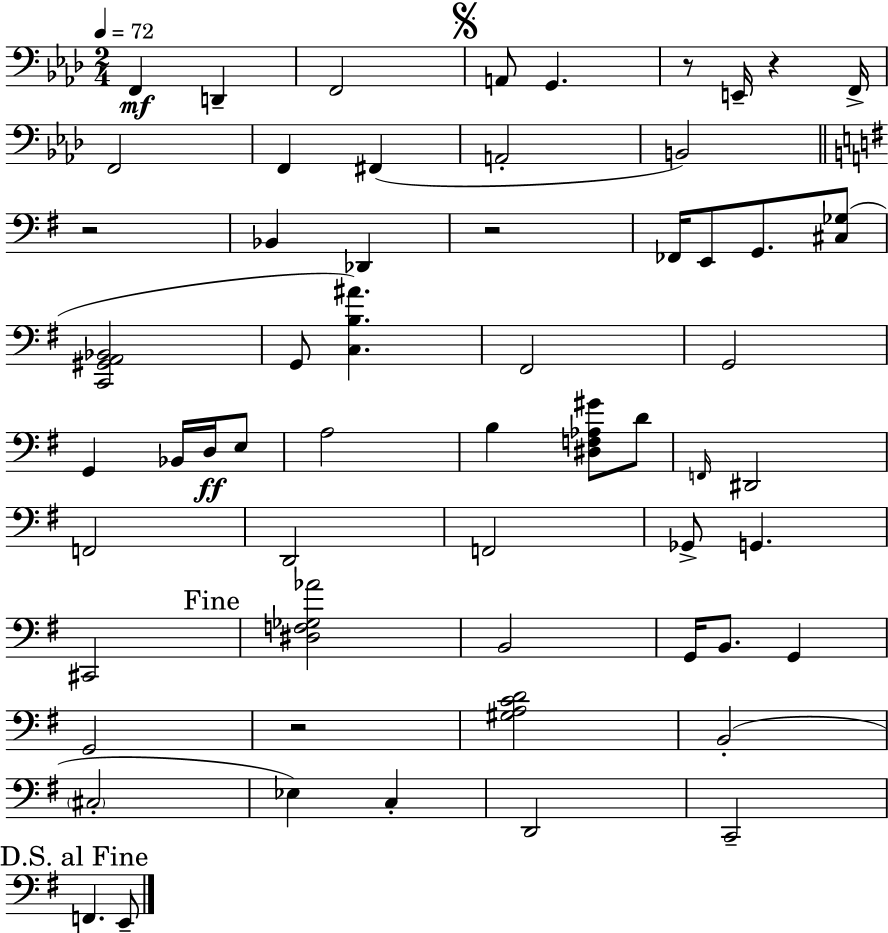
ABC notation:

X:1
T:
M:2/4
L:1/8
Q:1/4=72
K:Ab clef=bass
!mf!F,,2 !tenuto!=D,,2 | F,,4 !segno!| =A,, G,,3 | z !tenuto!=E,,/2 z2 !accent!F,,/2 |
F,,4 | F,,2 (^F,,2 | .=A,,4 | =B,,4) ||
K:G clef=bass
z4 | _B,,2 _D,,2 | z4 | _F,,/2 E,, G,,3/2 ([^C,_G,] |
[C,,^G,,A,,_B,,]4 | G,, [C,B,^A]3) | F,,4 | G,,4 |
G,,2 _B,,/2 !ff!D,/2 E, | A,4 | B,2 [^D,=F,_A,^G] =D | {=F,,/2} ^D,,4 |
=F,,4 | D,,4 | =F,,4 | !accent!_G,, =G,,3 |
^C,,4 "^Fine"| [^D,=F,_G,_A]4 | B,,4 | G,,/2 B,,3/2 G,,2 |
G,,4 | z4 | [^G,A,CD]4 | (.B,,4 |
.^C,4 | _E,2) .C,2 | D,,4 | !tenuto!C,,4 |
=F,,3 !tenuto!E,, "^D.S. al Fine"|]